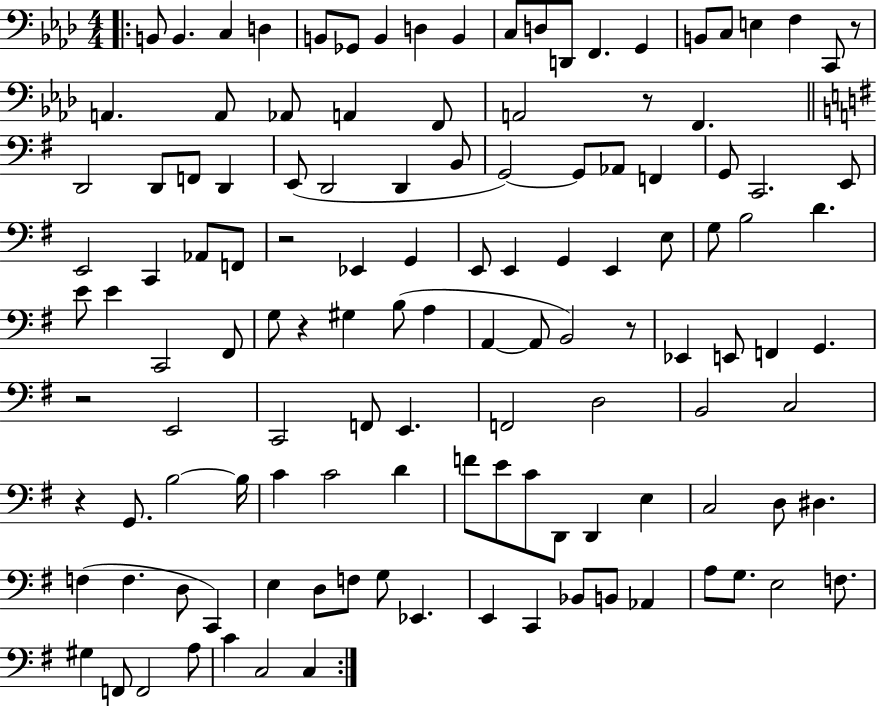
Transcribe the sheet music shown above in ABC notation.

X:1
T:
M:4/4
L:1/8
K:Ab clef=bass
|: =B,, =B,,3 C,2 =D,2 | =B,, _G,, =B,,2 =D,2 =B,,2 | C, =D, =D,, F,,3 G,,2 | =B,, C, =E,2 F,2 C,, z |
=A,,3 =A,, _A,, =A,,2 F,, | =A,,4 z F,,3 ||
K:G clef=bass
D,,4 D,, =F,, D,,2 | (E,, D,,4 D,,2 B,, | G,,4-) G,, _A,, =F,,2 | G,, C,,6 E,, |
E,,4 C,,2 _A,, =F,, | z4 _E,,2 G,,2 | E,, E,,2 G,,2 E,,2 E, | G, B,4 D3 |
E E2 C,,4 F,, | G, z2 ^G,2 (B, A,2 | A,,2- A,, B,,4) z | _E,,2 =E,, =F,,2 G,,3 |
z4 E,,4 | C,,4 =F,, E,,3 | =F,,4 D,4 | B,,4 C,4 |
z2 G,,3/2 B,4- B,/2 | C2 C4 D2 | =F E C D,, D,,2 E,2 | C,4 D, ^D,3 |
(=F,2 =F,3 D, C,,2) | E,2 D, =F, G, _E,,3 | E,,2 C,,2 _B,, =B,, _A,,2 | A, G,3/2 E,4 =F,3/2 |
^G,2 =F,, =F,,4 A, | C2 C,4 C,2 :|